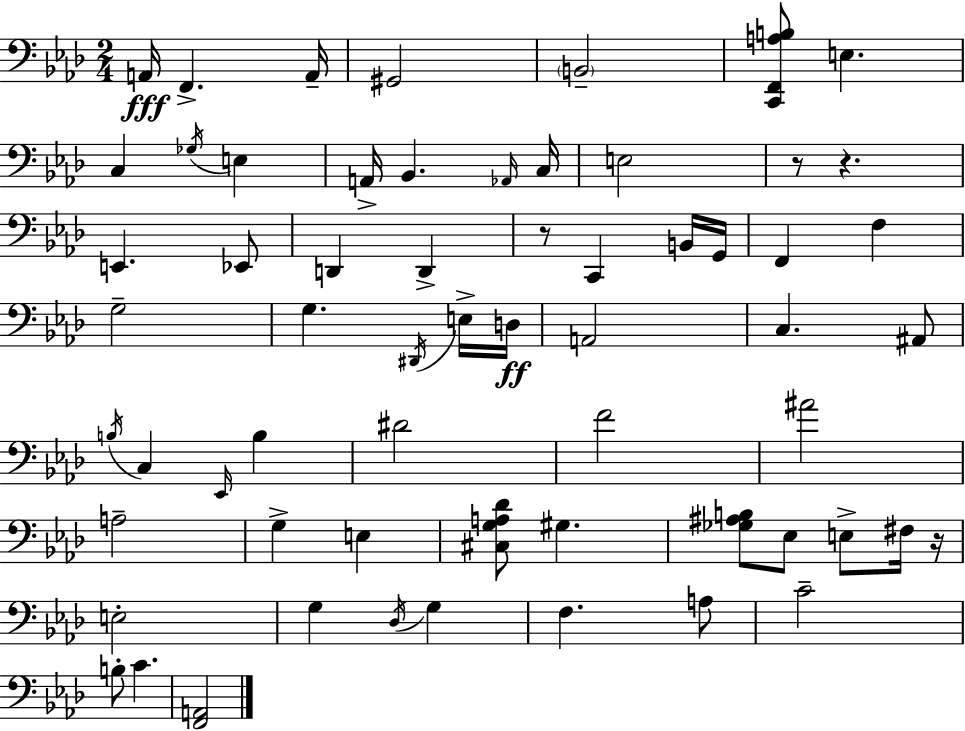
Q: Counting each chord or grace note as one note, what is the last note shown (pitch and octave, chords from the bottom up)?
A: [F2,A2]